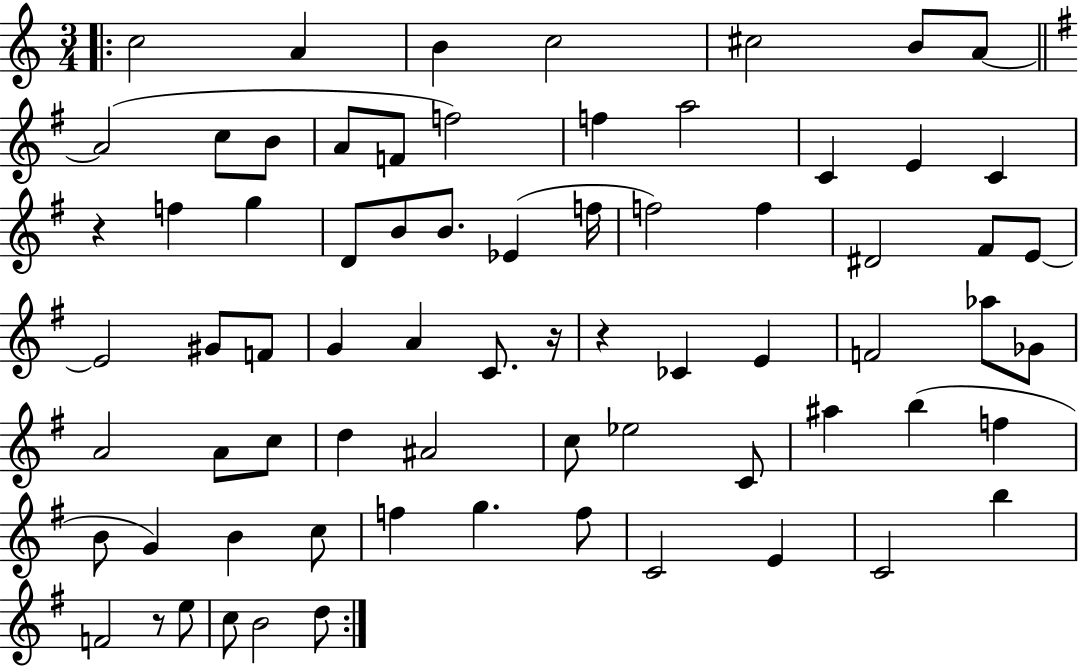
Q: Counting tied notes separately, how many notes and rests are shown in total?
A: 72